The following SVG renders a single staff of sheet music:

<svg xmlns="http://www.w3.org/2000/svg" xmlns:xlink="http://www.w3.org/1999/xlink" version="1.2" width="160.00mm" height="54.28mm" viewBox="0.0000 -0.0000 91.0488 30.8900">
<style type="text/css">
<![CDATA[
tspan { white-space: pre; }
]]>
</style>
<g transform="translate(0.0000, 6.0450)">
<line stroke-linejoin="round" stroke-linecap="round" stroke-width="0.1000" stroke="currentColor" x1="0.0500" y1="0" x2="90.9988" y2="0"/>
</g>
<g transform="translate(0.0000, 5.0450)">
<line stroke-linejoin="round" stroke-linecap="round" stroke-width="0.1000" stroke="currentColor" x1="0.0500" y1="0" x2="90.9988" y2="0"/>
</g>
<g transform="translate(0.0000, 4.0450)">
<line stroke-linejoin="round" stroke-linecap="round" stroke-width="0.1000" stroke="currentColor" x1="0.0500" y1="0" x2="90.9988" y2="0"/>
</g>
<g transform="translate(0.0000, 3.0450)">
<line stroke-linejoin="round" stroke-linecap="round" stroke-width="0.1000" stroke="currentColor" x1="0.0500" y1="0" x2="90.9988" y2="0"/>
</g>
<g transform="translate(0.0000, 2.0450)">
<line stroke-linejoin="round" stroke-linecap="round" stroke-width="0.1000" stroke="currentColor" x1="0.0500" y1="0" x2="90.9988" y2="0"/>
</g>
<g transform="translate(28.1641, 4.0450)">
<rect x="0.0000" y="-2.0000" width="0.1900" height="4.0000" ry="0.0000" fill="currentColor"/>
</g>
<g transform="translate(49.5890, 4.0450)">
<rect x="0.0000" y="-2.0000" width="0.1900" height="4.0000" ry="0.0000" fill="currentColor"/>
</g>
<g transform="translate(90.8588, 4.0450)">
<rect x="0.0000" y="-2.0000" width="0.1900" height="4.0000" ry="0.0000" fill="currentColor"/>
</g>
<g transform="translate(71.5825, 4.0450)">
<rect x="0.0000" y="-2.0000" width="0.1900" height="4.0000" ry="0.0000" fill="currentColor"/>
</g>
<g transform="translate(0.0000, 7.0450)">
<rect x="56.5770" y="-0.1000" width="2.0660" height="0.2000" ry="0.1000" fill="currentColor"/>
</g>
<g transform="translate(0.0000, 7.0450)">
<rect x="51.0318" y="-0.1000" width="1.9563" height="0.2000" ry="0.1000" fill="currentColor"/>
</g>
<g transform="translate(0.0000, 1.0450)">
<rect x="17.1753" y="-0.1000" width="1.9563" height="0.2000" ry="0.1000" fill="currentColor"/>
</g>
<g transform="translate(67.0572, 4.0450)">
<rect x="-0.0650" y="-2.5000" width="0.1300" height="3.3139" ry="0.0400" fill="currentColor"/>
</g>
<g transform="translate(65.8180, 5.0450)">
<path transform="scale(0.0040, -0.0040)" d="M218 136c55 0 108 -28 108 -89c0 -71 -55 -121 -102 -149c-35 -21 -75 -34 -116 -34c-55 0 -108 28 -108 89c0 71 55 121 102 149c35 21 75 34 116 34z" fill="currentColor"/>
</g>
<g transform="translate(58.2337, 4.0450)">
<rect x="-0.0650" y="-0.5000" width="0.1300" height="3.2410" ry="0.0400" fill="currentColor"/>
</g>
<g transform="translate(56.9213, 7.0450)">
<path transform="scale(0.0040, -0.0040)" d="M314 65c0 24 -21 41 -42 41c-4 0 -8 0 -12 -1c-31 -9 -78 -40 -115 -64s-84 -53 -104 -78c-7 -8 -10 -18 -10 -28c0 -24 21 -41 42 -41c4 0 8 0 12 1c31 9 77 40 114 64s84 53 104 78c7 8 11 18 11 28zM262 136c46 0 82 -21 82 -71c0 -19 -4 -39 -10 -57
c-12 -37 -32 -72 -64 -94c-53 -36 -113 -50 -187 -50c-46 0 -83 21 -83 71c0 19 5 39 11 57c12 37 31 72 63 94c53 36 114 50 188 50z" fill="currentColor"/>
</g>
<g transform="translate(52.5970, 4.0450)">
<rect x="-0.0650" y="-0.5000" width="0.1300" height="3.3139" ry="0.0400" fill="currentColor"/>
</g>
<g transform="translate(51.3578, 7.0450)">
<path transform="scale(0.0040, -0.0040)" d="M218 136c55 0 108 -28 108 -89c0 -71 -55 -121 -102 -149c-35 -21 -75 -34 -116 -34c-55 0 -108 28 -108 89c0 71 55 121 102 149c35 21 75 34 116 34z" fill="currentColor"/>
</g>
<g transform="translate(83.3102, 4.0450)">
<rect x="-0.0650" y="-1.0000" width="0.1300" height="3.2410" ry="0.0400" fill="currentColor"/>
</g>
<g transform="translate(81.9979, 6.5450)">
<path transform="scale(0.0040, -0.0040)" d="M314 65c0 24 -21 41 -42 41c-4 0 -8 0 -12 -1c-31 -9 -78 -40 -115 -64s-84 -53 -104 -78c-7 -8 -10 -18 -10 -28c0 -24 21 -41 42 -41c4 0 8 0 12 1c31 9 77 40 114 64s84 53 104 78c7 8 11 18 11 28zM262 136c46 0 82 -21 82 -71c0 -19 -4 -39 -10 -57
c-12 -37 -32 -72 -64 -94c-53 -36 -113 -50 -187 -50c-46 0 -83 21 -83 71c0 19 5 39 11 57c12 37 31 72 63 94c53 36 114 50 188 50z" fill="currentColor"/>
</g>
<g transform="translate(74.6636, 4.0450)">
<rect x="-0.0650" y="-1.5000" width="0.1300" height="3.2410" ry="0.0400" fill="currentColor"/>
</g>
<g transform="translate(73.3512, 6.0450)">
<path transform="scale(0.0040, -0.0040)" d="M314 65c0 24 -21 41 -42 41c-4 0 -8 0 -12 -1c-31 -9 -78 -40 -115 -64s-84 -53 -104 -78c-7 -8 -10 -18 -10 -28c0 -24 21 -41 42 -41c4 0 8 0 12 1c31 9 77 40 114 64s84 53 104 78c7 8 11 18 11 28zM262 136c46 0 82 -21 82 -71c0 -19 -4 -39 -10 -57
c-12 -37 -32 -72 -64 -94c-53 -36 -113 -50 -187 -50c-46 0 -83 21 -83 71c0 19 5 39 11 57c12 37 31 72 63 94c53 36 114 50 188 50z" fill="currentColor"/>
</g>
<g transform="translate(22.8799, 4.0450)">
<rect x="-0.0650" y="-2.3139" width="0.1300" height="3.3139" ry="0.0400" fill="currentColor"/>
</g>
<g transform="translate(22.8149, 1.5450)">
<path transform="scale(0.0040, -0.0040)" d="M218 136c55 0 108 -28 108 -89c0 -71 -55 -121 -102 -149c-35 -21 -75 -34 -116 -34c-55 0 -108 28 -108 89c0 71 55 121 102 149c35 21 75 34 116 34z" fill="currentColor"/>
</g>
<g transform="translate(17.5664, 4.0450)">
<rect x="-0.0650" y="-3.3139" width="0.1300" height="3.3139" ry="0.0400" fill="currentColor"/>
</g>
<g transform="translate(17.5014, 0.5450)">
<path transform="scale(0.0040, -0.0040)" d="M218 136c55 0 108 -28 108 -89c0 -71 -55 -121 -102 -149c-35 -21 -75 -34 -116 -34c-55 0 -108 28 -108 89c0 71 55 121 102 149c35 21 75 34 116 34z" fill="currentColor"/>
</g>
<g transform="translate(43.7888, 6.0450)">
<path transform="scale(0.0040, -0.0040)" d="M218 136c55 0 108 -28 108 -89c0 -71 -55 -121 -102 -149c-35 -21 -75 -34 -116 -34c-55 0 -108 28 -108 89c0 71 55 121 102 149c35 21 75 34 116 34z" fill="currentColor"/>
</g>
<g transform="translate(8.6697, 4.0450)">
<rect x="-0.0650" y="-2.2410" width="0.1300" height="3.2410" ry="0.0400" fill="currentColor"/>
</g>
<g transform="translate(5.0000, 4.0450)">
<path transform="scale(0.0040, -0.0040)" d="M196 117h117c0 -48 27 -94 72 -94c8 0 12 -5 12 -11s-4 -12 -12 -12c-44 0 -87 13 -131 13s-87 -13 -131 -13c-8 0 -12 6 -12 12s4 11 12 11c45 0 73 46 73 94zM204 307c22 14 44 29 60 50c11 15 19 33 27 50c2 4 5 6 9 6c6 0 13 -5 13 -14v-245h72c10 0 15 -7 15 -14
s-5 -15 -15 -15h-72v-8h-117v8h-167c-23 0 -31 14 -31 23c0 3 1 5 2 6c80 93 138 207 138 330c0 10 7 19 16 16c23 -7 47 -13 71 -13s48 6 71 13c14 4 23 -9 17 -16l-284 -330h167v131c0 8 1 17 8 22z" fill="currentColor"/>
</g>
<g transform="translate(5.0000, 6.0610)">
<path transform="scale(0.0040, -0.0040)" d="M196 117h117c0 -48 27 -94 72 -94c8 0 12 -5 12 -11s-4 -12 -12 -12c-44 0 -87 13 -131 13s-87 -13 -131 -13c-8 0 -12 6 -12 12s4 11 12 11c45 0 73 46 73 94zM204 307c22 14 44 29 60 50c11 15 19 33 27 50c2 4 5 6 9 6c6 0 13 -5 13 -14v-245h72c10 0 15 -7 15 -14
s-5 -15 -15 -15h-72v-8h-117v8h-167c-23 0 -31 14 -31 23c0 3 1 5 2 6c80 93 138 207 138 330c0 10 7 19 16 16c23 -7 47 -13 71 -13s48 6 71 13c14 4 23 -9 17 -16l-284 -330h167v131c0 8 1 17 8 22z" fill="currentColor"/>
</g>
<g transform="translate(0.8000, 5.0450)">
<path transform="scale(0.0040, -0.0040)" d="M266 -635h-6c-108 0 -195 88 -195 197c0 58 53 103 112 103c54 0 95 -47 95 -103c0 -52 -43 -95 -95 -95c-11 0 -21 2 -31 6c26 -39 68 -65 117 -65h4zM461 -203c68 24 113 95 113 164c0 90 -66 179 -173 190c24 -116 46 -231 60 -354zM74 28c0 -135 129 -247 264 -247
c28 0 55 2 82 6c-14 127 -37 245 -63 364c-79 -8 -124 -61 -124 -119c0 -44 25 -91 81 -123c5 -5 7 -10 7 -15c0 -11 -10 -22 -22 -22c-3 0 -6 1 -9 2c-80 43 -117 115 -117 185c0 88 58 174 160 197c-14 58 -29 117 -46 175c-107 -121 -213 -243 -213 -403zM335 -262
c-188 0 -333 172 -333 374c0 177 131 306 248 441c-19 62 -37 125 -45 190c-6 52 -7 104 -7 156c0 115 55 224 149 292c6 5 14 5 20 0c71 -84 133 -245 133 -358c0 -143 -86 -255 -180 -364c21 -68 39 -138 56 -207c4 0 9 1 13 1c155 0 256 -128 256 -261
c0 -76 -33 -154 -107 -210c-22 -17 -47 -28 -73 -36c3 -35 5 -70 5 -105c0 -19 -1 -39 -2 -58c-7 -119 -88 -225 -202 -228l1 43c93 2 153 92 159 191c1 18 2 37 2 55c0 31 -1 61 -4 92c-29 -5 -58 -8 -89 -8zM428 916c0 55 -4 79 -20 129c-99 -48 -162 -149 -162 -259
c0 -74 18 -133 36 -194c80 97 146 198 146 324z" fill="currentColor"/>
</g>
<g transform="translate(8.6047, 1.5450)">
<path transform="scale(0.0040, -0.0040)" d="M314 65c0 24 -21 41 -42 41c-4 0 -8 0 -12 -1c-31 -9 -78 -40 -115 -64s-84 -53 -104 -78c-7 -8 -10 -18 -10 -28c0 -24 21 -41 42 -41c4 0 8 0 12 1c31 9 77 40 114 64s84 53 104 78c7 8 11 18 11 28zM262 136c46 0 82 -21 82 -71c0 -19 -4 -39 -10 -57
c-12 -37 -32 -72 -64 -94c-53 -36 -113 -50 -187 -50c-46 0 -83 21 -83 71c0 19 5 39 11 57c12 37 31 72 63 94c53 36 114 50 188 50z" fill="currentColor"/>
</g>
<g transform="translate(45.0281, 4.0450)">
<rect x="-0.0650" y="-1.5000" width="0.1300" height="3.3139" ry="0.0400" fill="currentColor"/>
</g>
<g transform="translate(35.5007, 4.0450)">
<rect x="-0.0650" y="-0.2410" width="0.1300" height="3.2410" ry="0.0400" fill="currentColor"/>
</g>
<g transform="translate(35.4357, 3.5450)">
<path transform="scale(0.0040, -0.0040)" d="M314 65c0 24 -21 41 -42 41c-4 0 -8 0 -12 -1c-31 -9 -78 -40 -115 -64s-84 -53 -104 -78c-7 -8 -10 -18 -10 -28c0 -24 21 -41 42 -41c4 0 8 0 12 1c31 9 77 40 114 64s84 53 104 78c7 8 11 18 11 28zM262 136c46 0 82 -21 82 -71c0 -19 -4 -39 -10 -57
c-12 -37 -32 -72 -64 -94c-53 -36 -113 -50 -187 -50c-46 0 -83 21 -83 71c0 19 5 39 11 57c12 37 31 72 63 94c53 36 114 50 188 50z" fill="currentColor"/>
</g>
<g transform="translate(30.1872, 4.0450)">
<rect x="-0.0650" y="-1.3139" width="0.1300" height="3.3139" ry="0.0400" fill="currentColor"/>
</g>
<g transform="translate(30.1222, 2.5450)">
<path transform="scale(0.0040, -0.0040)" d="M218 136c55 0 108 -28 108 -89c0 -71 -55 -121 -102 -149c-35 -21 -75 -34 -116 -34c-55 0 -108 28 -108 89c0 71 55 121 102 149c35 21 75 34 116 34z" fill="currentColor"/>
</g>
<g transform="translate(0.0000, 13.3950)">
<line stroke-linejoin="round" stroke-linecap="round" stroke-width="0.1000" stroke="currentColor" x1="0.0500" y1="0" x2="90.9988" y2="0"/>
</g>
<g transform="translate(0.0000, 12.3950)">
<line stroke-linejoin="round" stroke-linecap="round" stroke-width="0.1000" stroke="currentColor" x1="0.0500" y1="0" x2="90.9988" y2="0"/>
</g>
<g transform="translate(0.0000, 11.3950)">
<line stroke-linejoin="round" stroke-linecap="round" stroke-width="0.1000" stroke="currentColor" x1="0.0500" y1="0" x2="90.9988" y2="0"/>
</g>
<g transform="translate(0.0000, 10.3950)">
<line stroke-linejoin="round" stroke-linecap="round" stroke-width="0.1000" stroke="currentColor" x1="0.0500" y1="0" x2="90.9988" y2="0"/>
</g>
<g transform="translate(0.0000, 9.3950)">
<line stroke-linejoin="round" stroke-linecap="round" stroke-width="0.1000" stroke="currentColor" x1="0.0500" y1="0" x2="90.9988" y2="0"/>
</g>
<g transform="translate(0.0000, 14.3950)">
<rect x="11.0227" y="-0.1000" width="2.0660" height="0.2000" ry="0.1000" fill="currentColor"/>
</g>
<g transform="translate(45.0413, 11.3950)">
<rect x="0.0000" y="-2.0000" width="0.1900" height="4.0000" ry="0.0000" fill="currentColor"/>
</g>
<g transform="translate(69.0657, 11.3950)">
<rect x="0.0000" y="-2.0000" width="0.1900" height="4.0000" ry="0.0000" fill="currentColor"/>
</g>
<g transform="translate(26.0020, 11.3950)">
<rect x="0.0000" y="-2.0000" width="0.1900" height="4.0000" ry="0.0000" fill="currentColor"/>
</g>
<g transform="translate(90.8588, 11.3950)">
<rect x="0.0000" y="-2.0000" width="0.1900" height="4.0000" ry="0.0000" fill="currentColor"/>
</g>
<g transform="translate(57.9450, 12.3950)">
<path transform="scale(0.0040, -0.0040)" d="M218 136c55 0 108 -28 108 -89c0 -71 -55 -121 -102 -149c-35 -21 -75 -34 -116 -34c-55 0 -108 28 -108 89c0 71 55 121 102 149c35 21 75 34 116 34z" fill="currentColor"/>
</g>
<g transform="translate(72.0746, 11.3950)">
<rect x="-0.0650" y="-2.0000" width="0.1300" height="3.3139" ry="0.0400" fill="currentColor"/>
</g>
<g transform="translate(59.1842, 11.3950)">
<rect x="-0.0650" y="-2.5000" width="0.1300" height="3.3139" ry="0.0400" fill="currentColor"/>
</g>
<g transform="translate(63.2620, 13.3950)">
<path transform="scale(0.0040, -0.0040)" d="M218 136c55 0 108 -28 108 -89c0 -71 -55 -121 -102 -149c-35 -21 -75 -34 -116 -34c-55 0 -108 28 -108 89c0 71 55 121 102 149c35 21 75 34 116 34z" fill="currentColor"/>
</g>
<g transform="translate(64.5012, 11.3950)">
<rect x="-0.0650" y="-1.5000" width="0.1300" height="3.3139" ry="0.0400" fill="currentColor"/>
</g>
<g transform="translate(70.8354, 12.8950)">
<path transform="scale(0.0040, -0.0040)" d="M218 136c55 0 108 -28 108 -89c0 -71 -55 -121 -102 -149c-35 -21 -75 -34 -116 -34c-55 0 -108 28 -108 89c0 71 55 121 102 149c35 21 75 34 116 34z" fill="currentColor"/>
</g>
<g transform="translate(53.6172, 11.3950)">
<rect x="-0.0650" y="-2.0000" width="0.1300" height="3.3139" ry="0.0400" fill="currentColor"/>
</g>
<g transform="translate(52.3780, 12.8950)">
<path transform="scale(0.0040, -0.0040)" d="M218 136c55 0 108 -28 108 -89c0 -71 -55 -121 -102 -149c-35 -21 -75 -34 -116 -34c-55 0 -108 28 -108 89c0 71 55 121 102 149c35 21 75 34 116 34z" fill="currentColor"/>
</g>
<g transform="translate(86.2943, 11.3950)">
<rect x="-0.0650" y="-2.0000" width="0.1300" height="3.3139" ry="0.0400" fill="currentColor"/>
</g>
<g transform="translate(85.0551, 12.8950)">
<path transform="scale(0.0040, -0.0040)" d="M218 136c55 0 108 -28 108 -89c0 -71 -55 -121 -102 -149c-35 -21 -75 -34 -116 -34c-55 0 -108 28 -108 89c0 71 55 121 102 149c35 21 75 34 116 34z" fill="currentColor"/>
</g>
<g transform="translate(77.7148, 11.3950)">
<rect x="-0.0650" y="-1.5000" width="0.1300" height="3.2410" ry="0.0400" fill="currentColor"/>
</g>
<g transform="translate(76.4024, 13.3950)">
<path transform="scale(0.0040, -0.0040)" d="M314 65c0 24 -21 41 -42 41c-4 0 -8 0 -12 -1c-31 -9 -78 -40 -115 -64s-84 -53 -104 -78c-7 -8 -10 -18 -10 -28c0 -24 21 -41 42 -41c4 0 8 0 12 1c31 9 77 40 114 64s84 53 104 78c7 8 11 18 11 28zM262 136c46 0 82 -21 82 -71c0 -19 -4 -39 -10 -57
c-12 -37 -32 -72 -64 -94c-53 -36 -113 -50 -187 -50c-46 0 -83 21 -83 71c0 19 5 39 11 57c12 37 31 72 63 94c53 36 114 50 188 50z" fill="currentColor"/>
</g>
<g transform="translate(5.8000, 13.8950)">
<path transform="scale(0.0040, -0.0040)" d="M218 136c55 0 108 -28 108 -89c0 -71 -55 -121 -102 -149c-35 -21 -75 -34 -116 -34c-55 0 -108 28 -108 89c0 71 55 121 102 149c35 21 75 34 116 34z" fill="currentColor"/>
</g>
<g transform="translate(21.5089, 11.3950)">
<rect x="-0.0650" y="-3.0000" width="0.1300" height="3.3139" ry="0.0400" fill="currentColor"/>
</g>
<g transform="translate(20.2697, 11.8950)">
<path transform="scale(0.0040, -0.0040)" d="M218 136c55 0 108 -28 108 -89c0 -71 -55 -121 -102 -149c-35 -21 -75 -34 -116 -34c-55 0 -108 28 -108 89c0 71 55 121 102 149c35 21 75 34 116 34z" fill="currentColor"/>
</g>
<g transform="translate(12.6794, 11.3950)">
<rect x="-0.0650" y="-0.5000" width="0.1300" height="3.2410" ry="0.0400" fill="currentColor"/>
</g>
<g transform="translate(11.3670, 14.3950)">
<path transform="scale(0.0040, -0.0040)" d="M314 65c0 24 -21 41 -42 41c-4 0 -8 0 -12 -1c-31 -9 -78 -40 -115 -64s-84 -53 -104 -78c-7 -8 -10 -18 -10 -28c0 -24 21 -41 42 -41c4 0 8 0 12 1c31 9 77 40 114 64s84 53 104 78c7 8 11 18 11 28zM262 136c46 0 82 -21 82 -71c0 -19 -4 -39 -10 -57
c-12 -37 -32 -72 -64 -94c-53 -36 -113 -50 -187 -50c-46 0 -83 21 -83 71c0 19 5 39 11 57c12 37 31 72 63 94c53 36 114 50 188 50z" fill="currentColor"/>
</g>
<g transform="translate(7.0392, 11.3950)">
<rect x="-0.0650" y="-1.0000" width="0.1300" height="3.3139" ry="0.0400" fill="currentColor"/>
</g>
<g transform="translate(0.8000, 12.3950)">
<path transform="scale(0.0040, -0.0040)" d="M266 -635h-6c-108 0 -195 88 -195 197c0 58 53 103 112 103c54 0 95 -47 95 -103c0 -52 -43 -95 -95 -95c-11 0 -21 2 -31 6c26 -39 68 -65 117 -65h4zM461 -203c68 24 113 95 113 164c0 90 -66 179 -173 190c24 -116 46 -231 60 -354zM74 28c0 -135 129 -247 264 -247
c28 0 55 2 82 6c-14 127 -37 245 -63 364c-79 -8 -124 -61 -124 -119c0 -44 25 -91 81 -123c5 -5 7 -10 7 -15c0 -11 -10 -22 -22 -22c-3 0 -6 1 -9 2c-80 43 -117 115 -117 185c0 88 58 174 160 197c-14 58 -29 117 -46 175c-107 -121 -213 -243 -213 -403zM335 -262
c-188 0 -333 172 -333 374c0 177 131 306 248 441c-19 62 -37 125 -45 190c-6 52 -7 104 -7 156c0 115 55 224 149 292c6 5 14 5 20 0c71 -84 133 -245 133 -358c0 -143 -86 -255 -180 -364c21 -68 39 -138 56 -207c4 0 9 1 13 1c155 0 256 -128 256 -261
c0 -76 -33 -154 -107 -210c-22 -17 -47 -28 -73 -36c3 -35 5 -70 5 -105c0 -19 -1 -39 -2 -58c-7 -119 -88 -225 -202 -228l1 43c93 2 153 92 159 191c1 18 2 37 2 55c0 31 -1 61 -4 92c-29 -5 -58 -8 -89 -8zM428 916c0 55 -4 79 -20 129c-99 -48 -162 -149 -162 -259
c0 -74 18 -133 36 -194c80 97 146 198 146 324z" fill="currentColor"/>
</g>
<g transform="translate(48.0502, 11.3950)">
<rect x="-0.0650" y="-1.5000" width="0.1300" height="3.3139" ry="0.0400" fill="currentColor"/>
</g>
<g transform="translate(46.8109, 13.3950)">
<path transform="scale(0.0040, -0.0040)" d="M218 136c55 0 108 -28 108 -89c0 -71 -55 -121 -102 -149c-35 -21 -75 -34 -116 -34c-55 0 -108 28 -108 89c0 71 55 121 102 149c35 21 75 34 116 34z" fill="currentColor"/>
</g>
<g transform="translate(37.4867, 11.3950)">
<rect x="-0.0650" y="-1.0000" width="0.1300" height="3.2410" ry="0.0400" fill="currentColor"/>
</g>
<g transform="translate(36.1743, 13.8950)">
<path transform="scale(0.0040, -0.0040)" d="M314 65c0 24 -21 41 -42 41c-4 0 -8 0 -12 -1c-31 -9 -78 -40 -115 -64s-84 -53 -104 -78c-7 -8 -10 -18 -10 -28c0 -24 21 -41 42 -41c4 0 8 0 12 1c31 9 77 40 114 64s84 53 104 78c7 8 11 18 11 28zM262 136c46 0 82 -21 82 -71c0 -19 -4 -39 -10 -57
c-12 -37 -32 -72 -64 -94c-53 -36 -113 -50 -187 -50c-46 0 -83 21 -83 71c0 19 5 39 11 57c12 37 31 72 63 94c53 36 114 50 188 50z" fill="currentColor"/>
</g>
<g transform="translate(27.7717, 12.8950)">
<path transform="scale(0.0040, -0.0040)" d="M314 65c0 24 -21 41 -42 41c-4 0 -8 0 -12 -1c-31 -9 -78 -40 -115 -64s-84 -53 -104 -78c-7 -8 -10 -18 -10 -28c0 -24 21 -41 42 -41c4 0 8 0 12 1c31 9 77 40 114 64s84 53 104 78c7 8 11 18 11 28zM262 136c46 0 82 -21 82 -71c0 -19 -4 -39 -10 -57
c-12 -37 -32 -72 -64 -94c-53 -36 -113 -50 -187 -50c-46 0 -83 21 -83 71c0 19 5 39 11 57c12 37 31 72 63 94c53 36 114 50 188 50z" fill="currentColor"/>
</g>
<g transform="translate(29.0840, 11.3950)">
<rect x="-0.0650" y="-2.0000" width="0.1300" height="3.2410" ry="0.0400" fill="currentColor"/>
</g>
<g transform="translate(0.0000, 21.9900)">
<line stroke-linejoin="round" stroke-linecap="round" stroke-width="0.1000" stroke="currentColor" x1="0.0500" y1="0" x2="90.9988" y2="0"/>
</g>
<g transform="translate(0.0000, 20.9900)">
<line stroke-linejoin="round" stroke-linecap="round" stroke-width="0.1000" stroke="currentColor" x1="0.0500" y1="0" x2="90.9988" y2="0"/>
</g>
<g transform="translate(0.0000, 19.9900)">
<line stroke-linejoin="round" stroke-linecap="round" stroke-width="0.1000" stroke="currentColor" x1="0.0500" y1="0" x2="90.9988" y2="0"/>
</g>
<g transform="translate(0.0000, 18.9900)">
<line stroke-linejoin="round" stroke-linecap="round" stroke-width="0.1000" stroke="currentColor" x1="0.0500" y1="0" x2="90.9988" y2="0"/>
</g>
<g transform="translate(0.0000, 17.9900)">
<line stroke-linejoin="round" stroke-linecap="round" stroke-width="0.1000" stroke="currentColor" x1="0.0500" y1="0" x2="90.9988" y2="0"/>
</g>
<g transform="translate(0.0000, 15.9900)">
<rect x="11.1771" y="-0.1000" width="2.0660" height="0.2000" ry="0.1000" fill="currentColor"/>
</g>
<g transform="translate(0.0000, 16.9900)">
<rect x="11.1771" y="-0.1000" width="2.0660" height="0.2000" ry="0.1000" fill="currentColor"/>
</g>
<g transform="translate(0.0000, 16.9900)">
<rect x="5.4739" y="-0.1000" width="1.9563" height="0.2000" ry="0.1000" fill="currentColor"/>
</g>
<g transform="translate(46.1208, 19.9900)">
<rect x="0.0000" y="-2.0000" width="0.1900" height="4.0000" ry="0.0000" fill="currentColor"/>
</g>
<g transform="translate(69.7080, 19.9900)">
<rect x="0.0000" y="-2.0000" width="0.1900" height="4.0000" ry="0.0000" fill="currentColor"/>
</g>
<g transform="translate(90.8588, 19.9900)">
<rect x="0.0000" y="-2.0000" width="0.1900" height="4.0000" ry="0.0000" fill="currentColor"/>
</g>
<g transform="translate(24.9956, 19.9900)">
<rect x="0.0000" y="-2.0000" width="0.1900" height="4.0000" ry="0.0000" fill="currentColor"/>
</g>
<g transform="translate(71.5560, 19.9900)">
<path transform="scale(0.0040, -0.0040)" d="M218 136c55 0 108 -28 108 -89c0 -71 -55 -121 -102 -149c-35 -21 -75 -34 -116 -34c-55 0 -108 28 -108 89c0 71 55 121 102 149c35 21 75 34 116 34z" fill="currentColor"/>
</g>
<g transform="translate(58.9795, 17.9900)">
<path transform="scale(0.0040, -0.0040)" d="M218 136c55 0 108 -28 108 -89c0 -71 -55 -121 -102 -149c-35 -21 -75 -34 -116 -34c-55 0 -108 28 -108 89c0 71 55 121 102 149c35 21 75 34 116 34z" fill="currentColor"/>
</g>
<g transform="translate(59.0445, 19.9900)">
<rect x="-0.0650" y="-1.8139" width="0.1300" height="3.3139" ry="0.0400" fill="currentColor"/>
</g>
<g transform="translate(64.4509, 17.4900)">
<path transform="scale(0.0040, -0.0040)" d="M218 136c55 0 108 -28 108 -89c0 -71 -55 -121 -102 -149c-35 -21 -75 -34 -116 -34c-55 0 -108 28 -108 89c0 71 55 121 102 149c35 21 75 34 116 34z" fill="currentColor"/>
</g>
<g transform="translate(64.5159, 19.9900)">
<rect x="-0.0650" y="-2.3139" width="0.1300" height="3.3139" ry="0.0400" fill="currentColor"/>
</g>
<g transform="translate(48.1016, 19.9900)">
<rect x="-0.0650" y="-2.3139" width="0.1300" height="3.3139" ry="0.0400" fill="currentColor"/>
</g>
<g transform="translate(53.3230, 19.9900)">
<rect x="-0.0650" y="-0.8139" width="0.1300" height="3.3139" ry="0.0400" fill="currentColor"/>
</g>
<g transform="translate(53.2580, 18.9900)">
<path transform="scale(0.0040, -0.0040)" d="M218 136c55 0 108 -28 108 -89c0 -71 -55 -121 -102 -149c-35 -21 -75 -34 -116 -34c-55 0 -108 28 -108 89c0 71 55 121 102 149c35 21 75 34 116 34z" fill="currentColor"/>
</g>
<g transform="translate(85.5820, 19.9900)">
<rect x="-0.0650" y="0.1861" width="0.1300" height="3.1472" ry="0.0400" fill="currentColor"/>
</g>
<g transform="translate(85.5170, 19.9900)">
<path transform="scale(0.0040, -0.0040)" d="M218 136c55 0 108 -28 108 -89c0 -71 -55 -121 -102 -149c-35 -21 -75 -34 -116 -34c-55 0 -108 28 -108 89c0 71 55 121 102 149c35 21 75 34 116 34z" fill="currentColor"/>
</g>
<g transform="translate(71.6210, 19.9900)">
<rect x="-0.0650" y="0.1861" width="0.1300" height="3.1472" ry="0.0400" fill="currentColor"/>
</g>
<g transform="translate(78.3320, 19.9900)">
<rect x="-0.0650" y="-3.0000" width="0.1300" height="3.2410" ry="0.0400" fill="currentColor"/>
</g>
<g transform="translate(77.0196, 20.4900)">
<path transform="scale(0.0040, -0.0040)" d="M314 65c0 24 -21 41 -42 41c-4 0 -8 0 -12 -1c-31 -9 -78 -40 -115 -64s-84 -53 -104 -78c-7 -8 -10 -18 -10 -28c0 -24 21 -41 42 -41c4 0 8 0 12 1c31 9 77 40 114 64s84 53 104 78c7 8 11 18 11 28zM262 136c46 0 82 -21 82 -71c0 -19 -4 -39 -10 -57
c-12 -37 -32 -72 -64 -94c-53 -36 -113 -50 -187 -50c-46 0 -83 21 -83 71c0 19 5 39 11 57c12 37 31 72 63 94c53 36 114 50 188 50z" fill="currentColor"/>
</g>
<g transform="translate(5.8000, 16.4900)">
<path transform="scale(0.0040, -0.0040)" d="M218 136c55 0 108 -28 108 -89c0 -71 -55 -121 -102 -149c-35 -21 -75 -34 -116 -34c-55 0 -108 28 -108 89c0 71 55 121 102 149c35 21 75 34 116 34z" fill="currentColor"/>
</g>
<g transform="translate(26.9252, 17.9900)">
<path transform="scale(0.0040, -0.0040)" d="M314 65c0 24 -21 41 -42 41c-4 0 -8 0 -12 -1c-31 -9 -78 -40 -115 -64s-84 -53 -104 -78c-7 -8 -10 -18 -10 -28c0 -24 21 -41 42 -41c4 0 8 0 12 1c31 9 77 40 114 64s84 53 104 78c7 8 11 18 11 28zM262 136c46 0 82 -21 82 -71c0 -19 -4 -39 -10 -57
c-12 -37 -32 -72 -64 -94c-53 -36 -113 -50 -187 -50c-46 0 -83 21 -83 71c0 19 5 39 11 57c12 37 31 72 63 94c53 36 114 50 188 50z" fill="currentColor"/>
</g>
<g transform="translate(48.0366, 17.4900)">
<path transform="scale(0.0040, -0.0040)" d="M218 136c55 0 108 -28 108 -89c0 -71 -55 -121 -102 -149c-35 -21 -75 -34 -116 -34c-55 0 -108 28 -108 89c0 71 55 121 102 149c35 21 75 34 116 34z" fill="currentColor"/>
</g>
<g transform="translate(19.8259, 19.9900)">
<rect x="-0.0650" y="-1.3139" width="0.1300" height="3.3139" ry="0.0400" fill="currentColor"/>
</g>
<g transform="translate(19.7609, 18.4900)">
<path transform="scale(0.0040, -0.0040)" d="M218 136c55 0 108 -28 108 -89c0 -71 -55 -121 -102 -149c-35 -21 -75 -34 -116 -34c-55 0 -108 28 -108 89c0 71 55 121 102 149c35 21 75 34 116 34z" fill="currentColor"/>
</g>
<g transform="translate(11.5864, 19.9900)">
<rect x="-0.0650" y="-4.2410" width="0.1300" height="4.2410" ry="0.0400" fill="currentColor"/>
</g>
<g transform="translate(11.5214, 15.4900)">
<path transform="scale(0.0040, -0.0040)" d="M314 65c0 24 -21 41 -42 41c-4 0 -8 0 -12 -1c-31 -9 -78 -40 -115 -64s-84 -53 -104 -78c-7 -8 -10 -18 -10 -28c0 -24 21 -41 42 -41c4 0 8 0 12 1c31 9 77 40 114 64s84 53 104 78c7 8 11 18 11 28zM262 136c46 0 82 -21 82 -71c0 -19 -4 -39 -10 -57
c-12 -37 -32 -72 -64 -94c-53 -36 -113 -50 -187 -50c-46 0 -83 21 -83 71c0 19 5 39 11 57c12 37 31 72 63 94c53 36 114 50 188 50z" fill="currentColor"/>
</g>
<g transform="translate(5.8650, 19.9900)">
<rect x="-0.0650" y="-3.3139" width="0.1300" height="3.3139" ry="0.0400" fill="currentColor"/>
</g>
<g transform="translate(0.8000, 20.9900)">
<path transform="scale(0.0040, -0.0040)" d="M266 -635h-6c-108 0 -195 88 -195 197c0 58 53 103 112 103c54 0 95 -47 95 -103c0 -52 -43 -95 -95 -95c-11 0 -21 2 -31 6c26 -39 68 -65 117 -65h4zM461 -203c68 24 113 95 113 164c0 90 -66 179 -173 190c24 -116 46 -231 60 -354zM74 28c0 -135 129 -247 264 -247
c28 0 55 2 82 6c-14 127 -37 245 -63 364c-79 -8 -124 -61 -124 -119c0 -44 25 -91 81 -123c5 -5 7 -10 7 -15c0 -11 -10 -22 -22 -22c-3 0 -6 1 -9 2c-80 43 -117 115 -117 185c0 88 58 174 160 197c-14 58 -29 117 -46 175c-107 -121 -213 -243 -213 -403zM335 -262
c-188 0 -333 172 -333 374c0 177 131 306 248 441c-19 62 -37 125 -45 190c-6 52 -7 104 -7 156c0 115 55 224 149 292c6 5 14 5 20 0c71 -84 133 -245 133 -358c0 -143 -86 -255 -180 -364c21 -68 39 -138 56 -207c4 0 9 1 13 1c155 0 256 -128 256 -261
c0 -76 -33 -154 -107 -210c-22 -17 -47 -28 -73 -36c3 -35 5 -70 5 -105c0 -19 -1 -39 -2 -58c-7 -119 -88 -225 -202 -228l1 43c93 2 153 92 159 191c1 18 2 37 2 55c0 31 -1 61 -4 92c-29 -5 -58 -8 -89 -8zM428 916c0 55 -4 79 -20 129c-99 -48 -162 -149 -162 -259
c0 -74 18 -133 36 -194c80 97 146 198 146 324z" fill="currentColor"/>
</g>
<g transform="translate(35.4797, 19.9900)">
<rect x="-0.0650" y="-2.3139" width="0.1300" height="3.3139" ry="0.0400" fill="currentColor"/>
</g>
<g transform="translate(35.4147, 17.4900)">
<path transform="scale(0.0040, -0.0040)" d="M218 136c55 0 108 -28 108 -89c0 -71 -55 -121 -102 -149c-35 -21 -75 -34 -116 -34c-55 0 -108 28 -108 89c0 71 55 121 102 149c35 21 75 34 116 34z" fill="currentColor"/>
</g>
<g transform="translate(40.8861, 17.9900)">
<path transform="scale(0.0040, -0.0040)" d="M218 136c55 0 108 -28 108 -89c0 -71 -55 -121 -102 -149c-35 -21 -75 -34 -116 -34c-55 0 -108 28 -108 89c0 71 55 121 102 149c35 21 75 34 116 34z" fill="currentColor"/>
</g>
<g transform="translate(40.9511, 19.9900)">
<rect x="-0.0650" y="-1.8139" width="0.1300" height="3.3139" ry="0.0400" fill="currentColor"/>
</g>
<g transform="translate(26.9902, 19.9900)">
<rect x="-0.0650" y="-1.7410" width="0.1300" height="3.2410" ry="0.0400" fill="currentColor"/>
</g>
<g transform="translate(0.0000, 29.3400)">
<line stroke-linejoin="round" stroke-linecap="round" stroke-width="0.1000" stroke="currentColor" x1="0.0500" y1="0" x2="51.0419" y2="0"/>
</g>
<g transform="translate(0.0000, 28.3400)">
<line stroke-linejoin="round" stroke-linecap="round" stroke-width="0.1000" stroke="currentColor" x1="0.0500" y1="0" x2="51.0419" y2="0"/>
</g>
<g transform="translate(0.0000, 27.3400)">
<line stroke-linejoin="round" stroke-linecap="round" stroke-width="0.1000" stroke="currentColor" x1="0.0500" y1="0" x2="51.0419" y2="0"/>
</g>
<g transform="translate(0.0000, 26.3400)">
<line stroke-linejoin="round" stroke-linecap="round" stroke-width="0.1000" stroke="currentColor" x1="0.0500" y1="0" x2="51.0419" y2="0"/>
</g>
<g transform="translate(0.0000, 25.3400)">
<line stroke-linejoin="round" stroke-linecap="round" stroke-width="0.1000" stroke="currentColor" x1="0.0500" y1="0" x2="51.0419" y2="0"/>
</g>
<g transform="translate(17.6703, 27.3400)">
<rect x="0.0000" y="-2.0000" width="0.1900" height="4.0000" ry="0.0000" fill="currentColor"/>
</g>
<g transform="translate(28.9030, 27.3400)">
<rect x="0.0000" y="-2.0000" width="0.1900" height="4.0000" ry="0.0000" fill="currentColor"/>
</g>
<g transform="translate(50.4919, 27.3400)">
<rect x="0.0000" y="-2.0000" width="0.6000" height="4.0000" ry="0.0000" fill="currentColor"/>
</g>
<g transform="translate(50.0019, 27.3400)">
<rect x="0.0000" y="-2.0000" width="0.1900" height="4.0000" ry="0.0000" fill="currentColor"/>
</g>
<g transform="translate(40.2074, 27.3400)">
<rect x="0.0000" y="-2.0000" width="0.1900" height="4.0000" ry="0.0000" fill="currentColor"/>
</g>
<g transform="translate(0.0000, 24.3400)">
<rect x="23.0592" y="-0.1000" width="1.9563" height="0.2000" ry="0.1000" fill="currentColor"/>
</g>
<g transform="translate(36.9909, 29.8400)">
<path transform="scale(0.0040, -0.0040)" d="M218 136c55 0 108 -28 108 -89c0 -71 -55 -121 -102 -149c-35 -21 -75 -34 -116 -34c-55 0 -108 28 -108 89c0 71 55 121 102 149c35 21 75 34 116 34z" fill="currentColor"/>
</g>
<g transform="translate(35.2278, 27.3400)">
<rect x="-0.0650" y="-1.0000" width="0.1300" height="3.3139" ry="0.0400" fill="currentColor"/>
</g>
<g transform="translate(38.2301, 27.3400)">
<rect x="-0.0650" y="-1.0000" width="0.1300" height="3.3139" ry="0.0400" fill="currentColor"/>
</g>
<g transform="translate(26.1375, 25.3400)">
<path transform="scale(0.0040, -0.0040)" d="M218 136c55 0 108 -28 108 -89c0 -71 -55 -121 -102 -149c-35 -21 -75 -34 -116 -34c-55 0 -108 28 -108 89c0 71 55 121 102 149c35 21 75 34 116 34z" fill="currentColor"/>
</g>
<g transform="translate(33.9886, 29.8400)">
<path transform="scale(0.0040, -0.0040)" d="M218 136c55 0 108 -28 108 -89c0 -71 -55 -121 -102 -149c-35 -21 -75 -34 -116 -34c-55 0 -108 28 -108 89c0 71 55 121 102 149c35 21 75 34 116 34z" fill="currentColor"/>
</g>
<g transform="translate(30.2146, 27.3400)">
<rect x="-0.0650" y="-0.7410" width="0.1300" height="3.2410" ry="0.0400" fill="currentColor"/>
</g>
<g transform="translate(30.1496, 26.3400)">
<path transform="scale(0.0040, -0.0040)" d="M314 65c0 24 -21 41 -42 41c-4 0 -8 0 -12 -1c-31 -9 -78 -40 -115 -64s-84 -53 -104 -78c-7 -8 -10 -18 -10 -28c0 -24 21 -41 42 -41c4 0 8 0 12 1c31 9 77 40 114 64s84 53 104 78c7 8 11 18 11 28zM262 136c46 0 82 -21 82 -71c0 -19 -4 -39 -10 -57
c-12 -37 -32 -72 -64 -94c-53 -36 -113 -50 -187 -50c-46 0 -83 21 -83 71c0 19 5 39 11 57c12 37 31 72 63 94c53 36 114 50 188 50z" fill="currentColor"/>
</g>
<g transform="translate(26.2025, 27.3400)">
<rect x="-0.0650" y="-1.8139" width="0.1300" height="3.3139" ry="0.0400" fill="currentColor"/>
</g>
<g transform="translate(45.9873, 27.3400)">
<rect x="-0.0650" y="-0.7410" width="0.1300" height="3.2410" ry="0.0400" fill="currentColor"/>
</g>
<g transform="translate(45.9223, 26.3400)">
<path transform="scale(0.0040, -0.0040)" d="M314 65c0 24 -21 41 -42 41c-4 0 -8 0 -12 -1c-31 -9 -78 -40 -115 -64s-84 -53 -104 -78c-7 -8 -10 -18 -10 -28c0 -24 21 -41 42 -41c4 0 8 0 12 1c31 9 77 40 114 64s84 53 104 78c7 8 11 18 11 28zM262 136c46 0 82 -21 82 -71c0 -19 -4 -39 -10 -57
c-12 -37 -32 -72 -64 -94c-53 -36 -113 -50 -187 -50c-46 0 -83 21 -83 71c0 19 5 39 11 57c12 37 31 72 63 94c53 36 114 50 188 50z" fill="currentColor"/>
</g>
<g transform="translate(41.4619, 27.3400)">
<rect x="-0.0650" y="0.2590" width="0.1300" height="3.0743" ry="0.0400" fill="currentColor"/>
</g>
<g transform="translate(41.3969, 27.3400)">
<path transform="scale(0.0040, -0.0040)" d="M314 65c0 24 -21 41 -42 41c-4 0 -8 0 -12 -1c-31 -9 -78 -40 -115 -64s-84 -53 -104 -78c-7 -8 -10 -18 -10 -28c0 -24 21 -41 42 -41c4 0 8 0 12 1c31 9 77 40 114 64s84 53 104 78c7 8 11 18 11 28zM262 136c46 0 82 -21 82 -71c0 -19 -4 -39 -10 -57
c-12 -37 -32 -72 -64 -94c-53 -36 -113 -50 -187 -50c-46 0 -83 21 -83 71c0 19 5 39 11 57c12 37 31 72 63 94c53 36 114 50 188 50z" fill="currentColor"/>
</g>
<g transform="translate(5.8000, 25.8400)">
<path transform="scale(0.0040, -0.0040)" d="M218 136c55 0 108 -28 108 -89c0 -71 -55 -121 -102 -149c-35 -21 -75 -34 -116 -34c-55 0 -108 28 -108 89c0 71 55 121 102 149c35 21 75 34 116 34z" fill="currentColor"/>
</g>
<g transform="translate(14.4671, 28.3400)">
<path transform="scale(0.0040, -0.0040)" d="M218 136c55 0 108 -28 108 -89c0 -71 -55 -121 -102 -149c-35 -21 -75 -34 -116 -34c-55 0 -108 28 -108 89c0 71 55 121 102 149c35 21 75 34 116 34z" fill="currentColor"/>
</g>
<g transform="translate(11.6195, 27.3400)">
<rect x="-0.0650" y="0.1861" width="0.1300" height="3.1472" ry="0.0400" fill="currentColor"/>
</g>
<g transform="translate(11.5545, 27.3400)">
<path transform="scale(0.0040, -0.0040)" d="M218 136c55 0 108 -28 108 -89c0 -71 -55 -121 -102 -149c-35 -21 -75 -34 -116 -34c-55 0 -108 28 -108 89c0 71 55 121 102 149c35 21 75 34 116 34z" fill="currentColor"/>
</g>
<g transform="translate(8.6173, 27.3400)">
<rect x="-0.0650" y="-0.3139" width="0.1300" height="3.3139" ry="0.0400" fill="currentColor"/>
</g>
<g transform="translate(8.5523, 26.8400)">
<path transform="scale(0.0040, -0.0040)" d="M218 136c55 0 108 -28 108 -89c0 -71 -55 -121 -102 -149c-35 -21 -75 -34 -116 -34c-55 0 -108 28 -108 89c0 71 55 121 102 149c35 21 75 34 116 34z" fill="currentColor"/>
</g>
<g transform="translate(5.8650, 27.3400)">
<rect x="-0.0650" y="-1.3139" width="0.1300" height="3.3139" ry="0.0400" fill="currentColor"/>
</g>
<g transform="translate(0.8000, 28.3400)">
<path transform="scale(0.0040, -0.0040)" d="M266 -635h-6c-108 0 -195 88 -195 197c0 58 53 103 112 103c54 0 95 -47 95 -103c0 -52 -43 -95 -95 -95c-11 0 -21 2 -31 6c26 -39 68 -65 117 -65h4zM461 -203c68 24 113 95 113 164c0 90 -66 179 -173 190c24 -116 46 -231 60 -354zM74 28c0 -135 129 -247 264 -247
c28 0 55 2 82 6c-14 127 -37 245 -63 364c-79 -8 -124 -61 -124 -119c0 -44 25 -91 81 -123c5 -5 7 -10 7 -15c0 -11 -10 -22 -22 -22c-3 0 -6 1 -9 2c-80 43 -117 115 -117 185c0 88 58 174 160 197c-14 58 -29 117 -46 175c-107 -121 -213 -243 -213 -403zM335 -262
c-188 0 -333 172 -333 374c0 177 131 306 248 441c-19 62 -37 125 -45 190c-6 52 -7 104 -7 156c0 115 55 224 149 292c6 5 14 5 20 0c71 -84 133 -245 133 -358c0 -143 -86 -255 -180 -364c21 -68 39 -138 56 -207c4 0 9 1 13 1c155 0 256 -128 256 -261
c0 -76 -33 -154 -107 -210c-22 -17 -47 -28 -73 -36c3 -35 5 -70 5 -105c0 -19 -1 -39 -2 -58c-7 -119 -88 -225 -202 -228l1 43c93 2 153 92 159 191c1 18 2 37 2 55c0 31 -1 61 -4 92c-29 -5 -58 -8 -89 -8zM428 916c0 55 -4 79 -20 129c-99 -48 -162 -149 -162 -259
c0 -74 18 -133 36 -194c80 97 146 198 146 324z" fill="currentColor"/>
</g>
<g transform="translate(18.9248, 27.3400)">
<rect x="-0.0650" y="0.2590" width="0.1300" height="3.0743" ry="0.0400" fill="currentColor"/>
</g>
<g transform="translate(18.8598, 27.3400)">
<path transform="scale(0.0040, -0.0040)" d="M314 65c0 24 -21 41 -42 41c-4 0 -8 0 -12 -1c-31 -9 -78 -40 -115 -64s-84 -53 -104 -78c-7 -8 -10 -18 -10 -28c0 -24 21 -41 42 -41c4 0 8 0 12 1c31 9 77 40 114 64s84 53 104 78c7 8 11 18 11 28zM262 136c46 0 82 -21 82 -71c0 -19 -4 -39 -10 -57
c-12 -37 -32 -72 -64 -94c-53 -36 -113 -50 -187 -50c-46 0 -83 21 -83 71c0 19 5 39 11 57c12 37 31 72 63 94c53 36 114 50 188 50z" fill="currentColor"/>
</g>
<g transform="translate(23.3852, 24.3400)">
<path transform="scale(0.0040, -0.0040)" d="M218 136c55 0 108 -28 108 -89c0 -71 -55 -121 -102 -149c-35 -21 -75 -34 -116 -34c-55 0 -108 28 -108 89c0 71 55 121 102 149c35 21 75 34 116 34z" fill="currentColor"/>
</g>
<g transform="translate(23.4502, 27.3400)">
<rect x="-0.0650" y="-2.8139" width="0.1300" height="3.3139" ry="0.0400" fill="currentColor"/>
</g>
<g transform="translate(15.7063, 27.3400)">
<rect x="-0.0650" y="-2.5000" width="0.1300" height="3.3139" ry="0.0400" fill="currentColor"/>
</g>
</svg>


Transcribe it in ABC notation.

X:1
T:
M:4/4
L:1/8
K:C
g4 b2 g2 | e2 c4 E2 | C2 C4 G2 | E4 D4 |
D2 C4 A2 | F4 D4 | E2 F2 G2 E2 | F2 E4 F2 |
b2 d'4 e2 | f4 g2 f2 | g2 d2 f2 g2 | B2 A4 B2 |
e2 c2 B2 G2 | B4 a2 f2 | d4 D2 D2 | B4 d4 |]